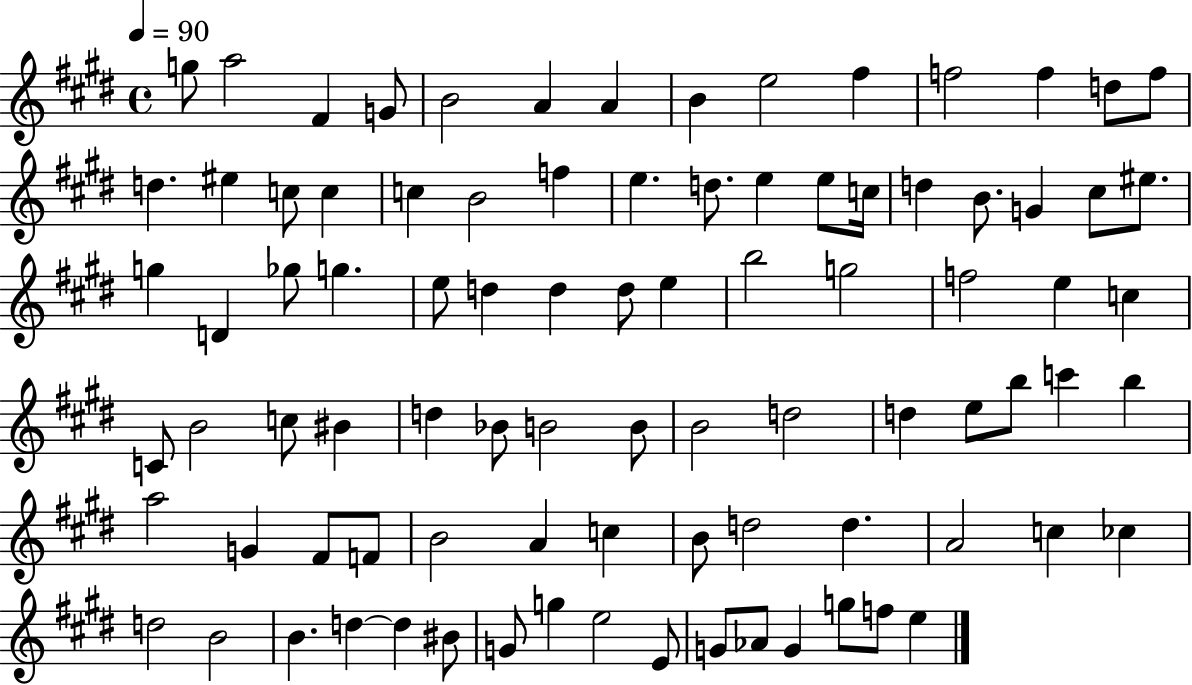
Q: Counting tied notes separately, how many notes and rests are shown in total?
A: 89